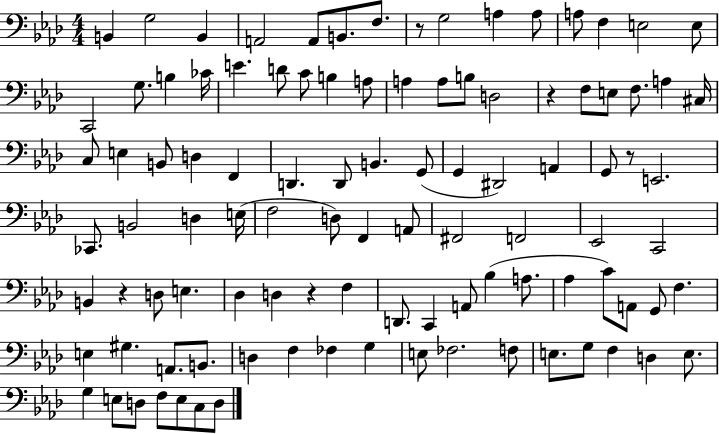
{
  \clef bass
  \numericTimeSignature
  \time 4/4
  \key aes \major
  b,4 g2 b,4 | a,2 a,8 b,8. f8. | r8 g2 a4 a8 | a8 f4 e2 e8 | \break c,2 g8. b4 ces'16 | e'4. d'8 c'8 b4 a8 | a4 a8 b8 d2 | r4 f8 e8 f8. a4 cis16 | \break c8 e4 b,8 d4 f,4 | d,4. d,8 b,4. g,8( | g,4 dis,2) a,4 | g,8 r8 e,2. | \break ces,8. b,2 d4 e16( | f2 d8) f,4 a,8 | fis,2 f,2 | ees,2 c,2 | \break b,4 r4 d8 e4. | des4 d4 r4 f4 | d,8. c,4 a,8 bes4( a8. | aes4 c'8) a,8 g,8 f4. | \break e4 gis4. a,8. b,8. | d4 f4 fes4 g4 | e8 fes2. f8 | e8. g8 f4 d4 e8. | \break g4 e8 d8 f8 e8 c8 d8 | \bar "|."
}